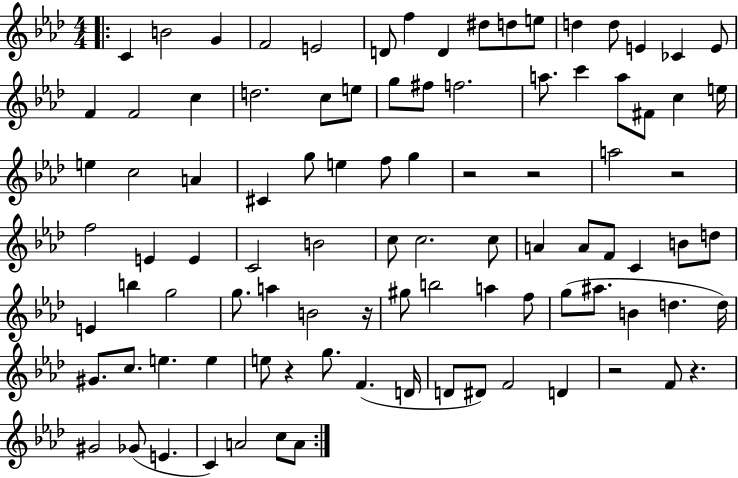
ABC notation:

X:1
T:
M:4/4
L:1/8
K:Ab
|: C2 =B4 G2 | F4 =E4 | =D f2 =D2 ^d =d =e | =d2 =d =E2 _C2 =E |
F2 F4 c2 | =d6 c =e | g ^f =f6 | =a3/2 c'2 =a ^F c2 =e/2 |
=e2 c4 =A2 | ^C2 g =e2 f g2 | z4 z4 | =a4 z4 |
f4 =E2 =E2 | C4 =B4 | c c6 c | =A2 =A F C2 =B =d |
=E2 =b2 g4 | g3/2 =a2 =B4 z/2 | ^g =b4 =a2 f | (g ^a3/2 =B2 =d3 =d/2) |
^G3/2 c3/2 =e3 =e2 | =e z2 g3/2 (F3 =D/2 | =D ^D) F4 =D2 | z4 F z3 |
^G4 (_G =E3 | C2) =A4 c =A :|